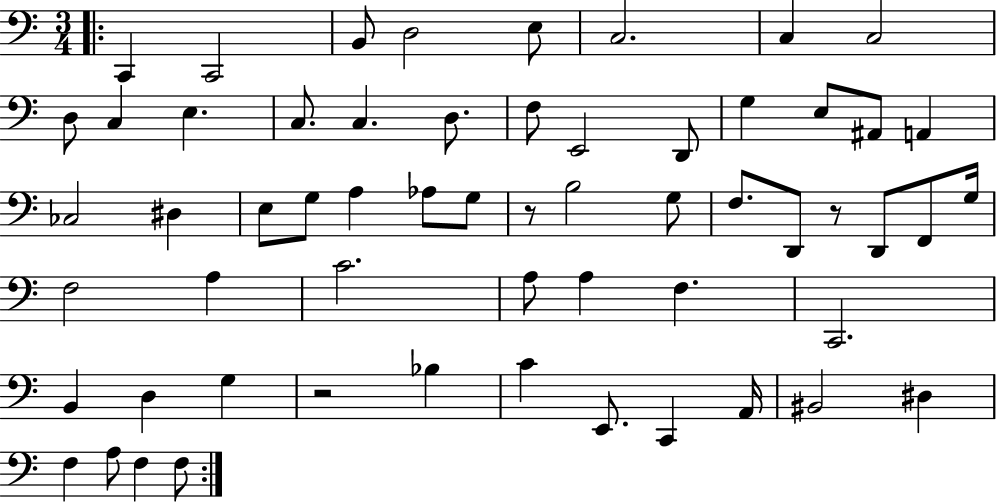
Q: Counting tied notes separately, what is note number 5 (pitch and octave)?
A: E3